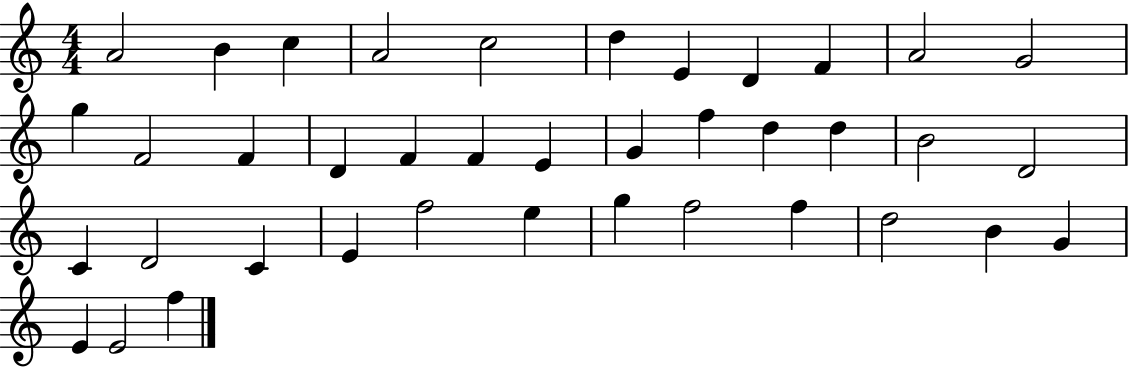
X:1
T:
M:4/4
L:1/8
K:C
A4 B2 c2 | A4 c4 | d2 E2 D2 F2 | A4 G4 |
g2 F4 F2 | D2 F2 F2 E2 | G2 f2 d2 d2 | B4 D4 |
C2 D4 C2 | E2 f4 e2 | g2 f4 f2 | d4 B2 G2 |
E2 E4 f2 |]